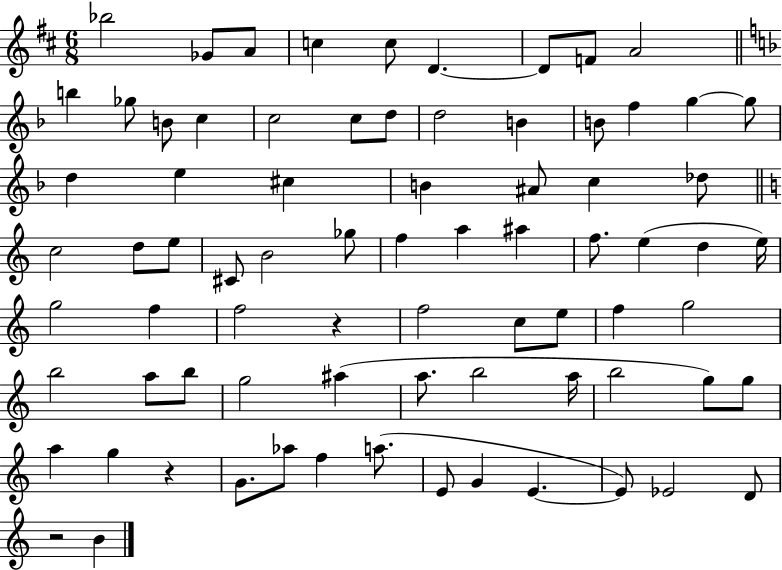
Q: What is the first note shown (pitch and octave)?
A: Bb5